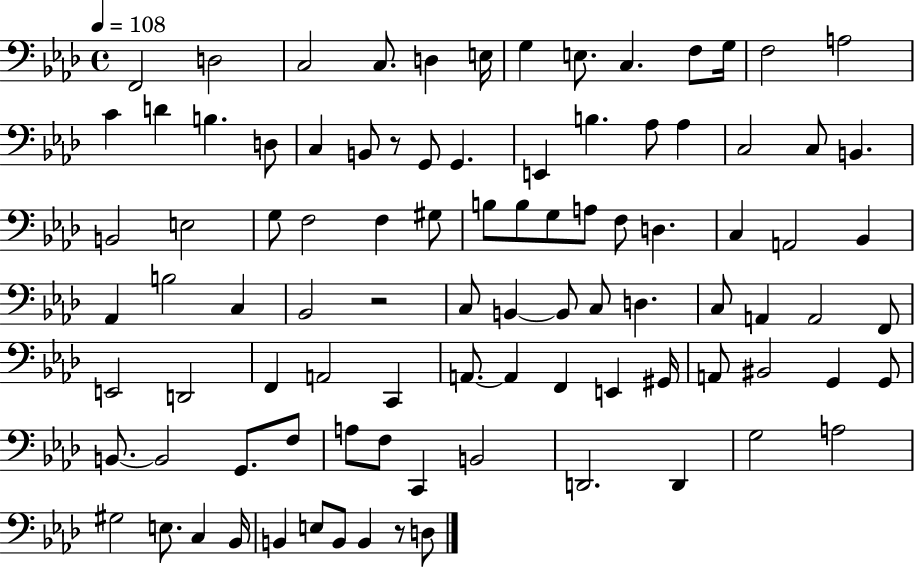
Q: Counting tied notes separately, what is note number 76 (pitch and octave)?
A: F3